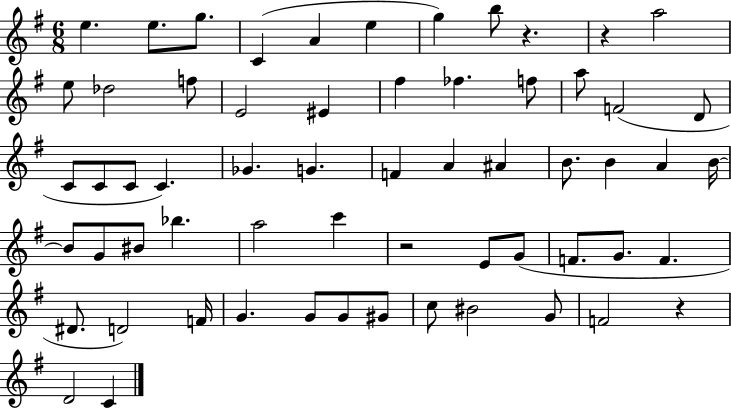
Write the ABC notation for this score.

X:1
T:
M:6/8
L:1/8
K:G
e3 e3/2 g3/2 | (C2 A2 e2 | g2) b z3 | z2 a4 |
e _d4 =f | E4 ^E2 | f2 _f3 =f | a (=F4 D |
C C C C3) | _G3 =G3 | =F2 A2 ^A2 | B3/2 B2 A2 B/2- |
B G ^B _b3 | a4 c'2 | z4 E (G | =F3/2 G3/2 =F3 |
^D3/2 =D4) =F/2 | G3 G G ^G | c ^B4 G | =F4 z2 |
D4 C2 |]